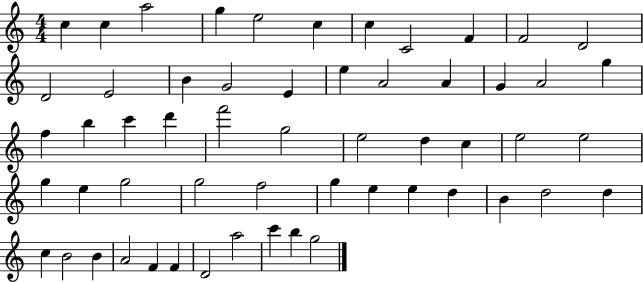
C5/q C5/q A5/h G5/q E5/h C5/q C5/q C4/h F4/q F4/h D4/h D4/h E4/h B4/q G4/h E4/q E5/q A4/h A4/q G4/q A4/h G5/q F5/q B5/q C6/q D6/q F6/h G5/h E5/h D5/q C5/q E5/h E5/h G5/q E5/q G5/h G5/h F5/h G5/q E5/q E5/q D5/q B4/q D5/h D5/q C5/q B4/h B4/q A4/h F4/q F4/q D4/h A5/h C6/q B5/q G5/h